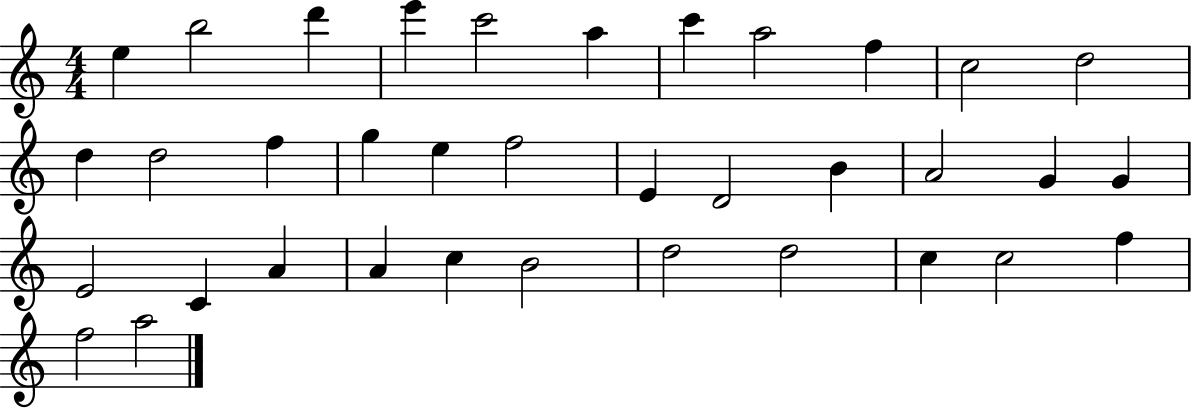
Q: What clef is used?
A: treble